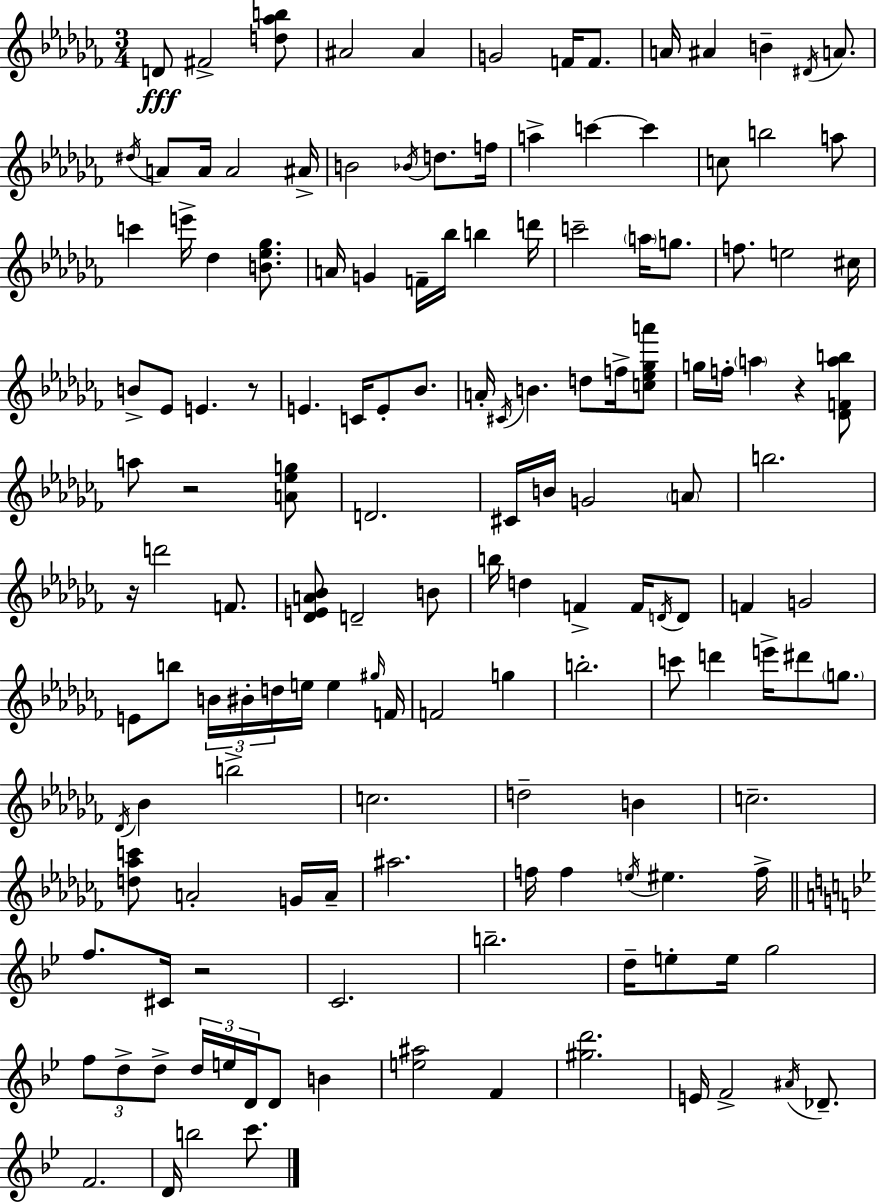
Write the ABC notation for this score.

X:1
T:
M:3/4
L:1/8
K:Abm
!fff!=D !accent!^F4 [=da=b] | ^A4 ^A2 | =G4 =F/2 =F3/2 | =A/2 ^A2 !tenuto!=B2 {/^D/2} =A3/2 |
{/^d/2} =A =A/2 =A4 !accent!^A/2 | =B4 {/_B/2} =d3/2 =f/2 | !accent!=a2 =c'2- =c'2 | =c =b4 =a |
=c'2 !accent!=e'/2 d2 [=B_eg]3/2 | =A/2 =G2 !tenuto!=F/2 b/2 =b2 =d'/2 | !tenuto!=c'4 =a/2 =g3/2 | =f3/2 =e4 ^c/2 |
!accent!=B E =E3 z | =E3 =C/2 .=E B3/2 | .=A/2 {/^C/2} =B3 =d !accent!=f/2 [=ceg=a'] | =g/2 .=f/2 =a2 z2 [D=F=a=b] |
=a z4 [=Ae=g] | =D6 | ^C/2 =B/2 =G4 =A | =b6 |
z/2 =d'4 =F3/2 | [D=E=AB] !tenuto!=D4 =B | =b/2 =d2 !accent!=F2 =F/2 {/=D/2} =D | =F2 =G4 |
=E =b (3=B/2 .^B/2 =d/2 =e/2 =e2 {^g/2} =F/2 | =F4 =g2 | .=b6 | =c' =d'2 !accent!=e'/2 ^d' =g3/2 |
{/D/2} B2 !accent!=b4 | =c6 | !tenuto!=d4 =B2 | !tenuto!=c6 |
[=da=c'] .=A4 =G/2 !tenuto!=A/2 | ^a6 | =f/2 =f2 {/=e/2} ^e3 !accent!=f/2 ||
K:Bb
f3/2 ^C/2 z4 | C6 | !tenuto!=b6 | !tenuto!d/2 .=e =e/2 g4 |
(3f !accent!d !accent!d (3d/2 =e/2 D/2 D =B2 | [=e^a]4 F2 | [^gd']6 | =E/2 !accent!F4 {/^A/2} !tenuto!_D3/2 |
F6 | D/2 =b4 c'3/2 |]